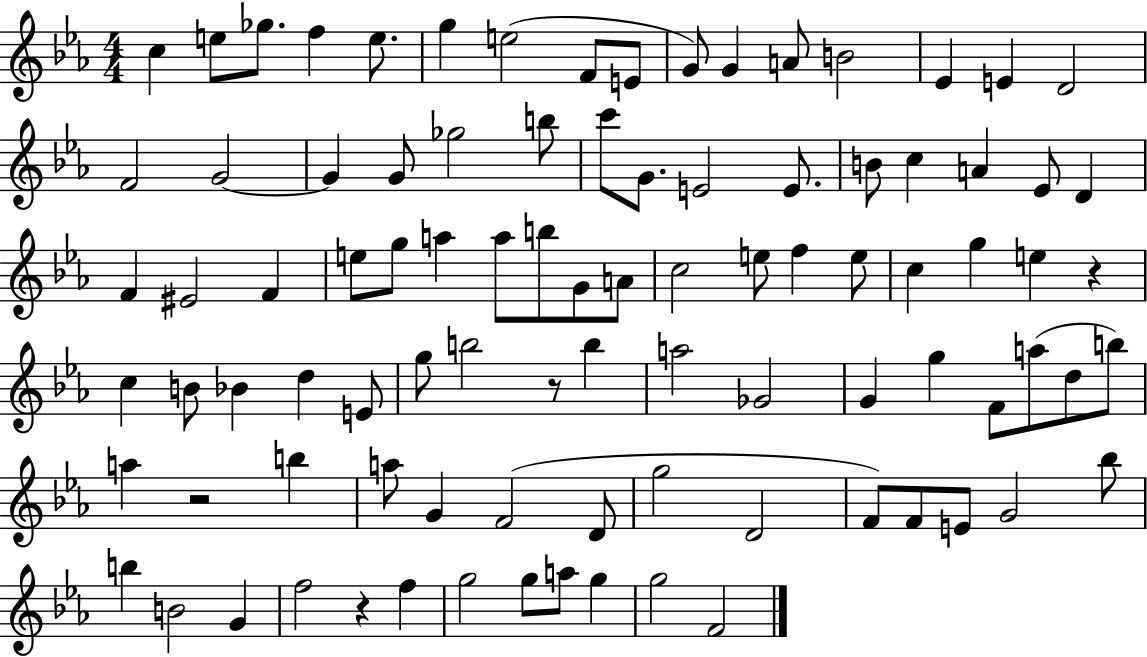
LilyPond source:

{
  \clef treble
  \numericTimeSignature
  \time 4/4
  \key ees \major
  c''4 e''8 ges''8. f''4 e''8. | g''4 e''2( f'8 e'8 | g'8) g'4 a'8 b'2 | ees'4 e'4 d'2 | \break f'2 g'2~ | g'4 g'8 ges''2 b''8 | c'''8 g'8. e'2 e'8. | b'8 c''4 a'4 ees'8 d'4 | \break f'4 eis'2 f'4 | e''8 g''8 a''4 a''8 b''8 g'8 a'8 | c''2 e''8 f''4 e''8 | c''4 g''4 e''4 r4 | \break c''4 b'8 bes'4 d''4 e'8 | g''8 b''2 r8 b''4 | a''2 ges'2 | g'4 g''4 f'8 a''8( d''8 b''8) | \break a''4 r2 b''4 | a''8 g'4 f'2( d'8 | g''2 d'2 | f'8) f'8 e'8 g'2 bes''8 | \break b''4 b'2 g'4 | f''2 r4 f''4 | g''2 g''8 a''8 g''4 | g''2 f'2 | \break \bar "|."
}